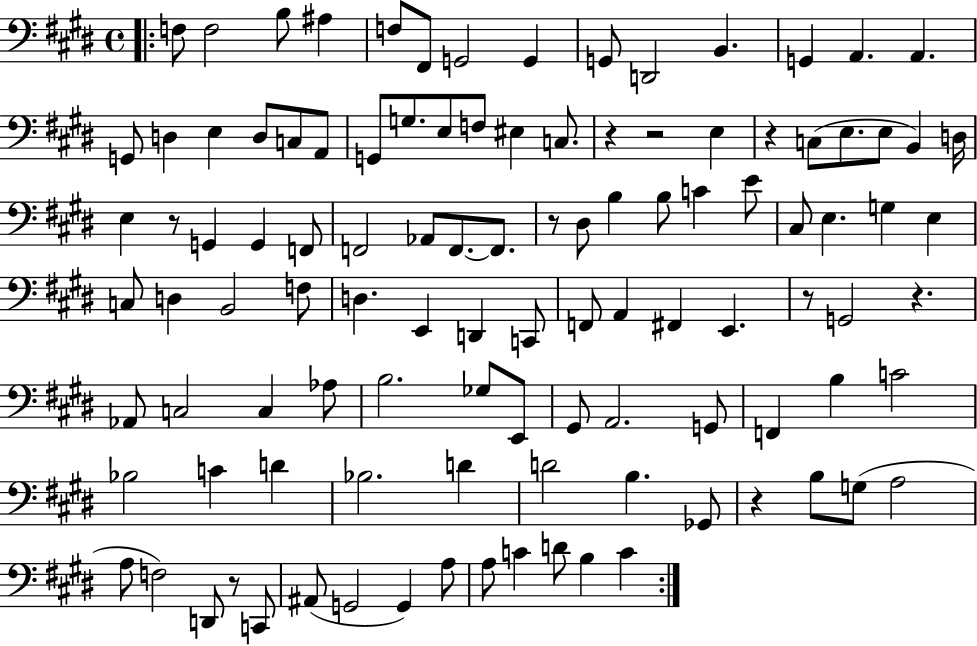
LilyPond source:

{
  \clef bass
  \time 4/4
  \defaultTimeSignature
  \key e \major
  \repeat volta 2 { \bar ".|:" f8 f2 b8 ais4 | f8 fis,8 g,2 g,4 | g,8 d,2 b,4. | g,4 a,4. a,4. | \break g,8 d4 e4 d8 c8 a,8 | g,8 g8. e8 f8 eis4 c8. | r4 r2 e4 | r4 c8( e8. e8 b,4) d16 | \break e4 r8 g,4 g,4 f,8 | f,2 aes,8 f,8.~ f,8. | r8 dis8 b4 b8 c'4 e'8 | cis8 e4. g4 e4 | \break c8 d4 b,2 f8 | d4. e,4 d,4 c,8 | f,8 a,4 fis,4 e,4. | r8 g,2 r4. | \break aes,8 c2 c4 aes8 | b2. ges8 e,8 | gis,8 a,2. g,8 | f,4 b4 c'2 | \break bes2 c'4 d'4 | bes2. d'4 | d'2 b4. ges,8 | r4 b8 g8( a2 | \break a8 f2) d,8 r8 c,8 | ais,8( g,2 g,4) a8 | a8 c'4 d'8 b4 c'4 | }
}